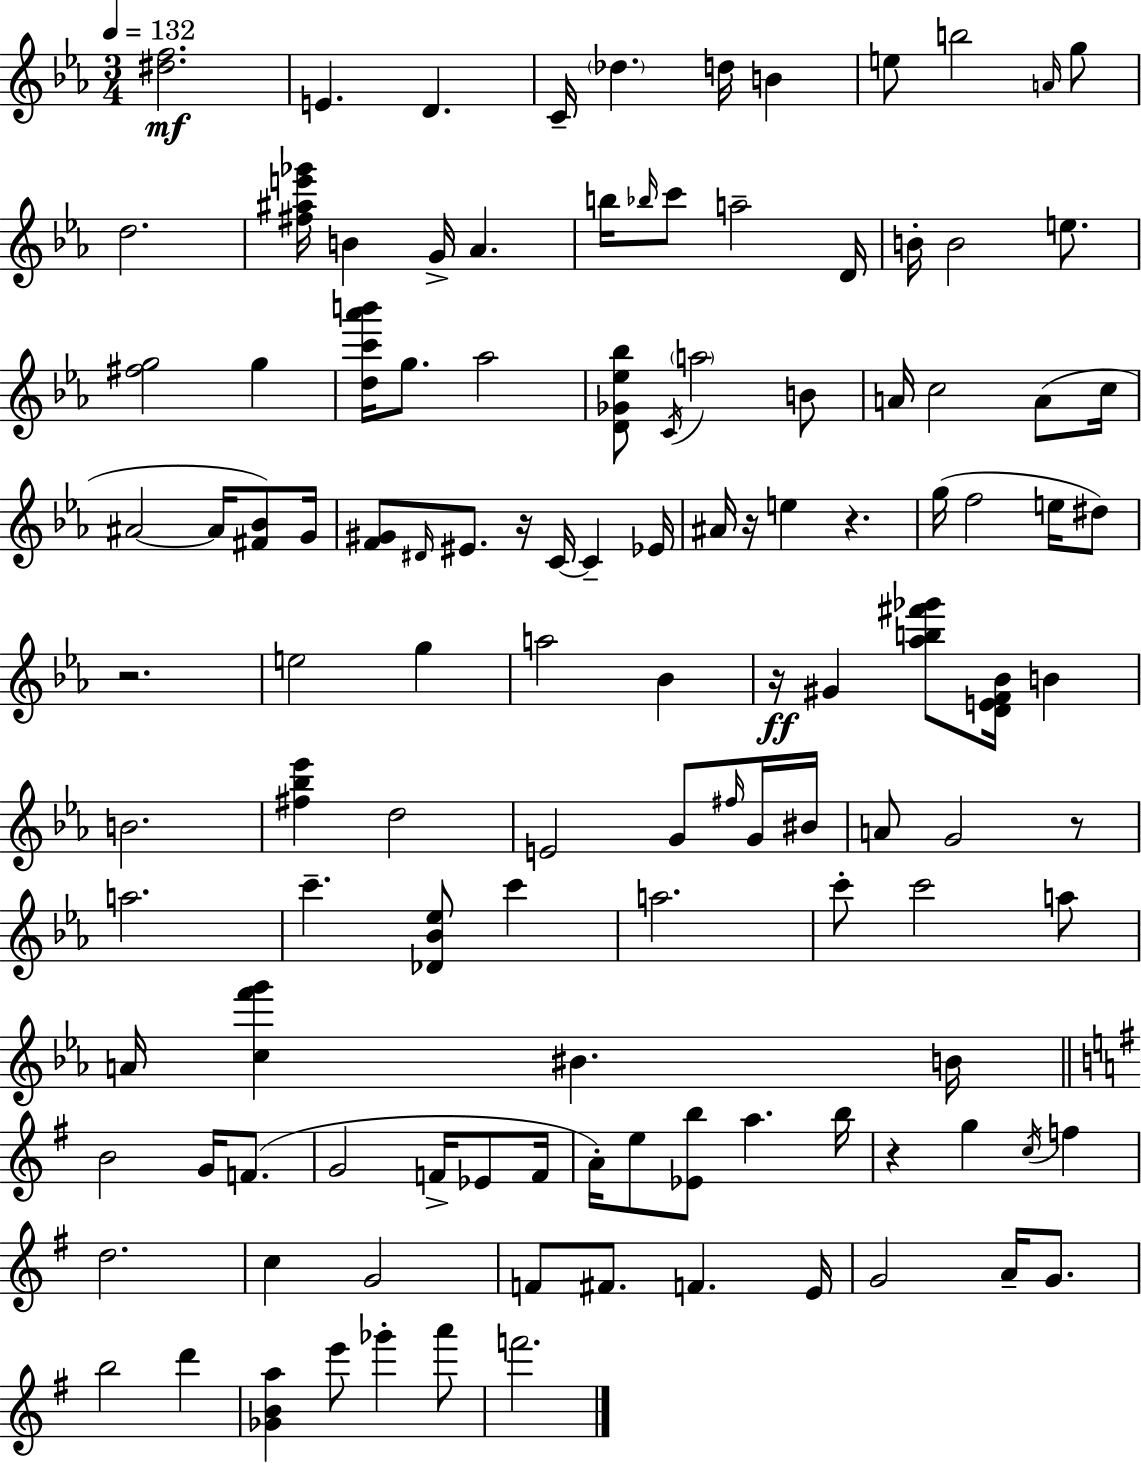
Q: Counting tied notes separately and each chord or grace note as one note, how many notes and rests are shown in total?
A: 122